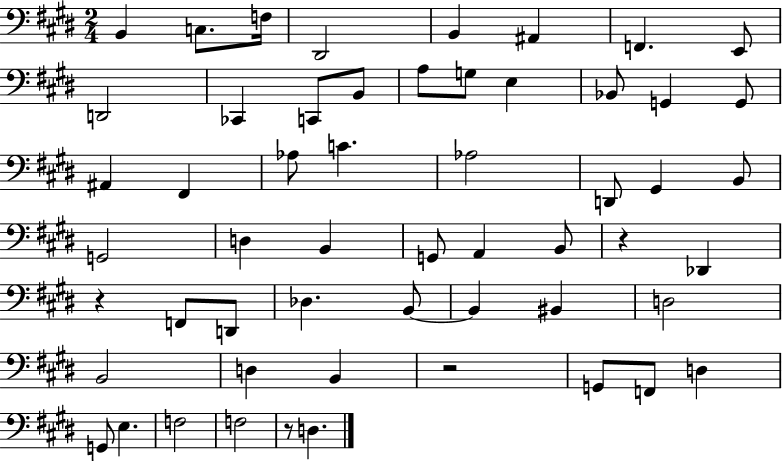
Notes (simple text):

B2/q C3/e. F3/s D#2/h B2/q A#2/q F2/q. E2/e D2/h Cb2/q C2/e B2/e A3/e G3/e E3/q Bb2/e G2/q G2/e A#2/q F#2/q Ab3/e C4/q. Ab3/h D2/e G#2/q B2/e G2/h D3/q B2/q G2/e A2/q B2/e R/q Db2/q R/q F2/e D2/e Db3/q. B2/e B2/q B#2/q D3/h B2/h D3/q B2/q R/h G2/e F2/e D3/q G2/e E3/q. F3/h F3/h R/e D3/q.